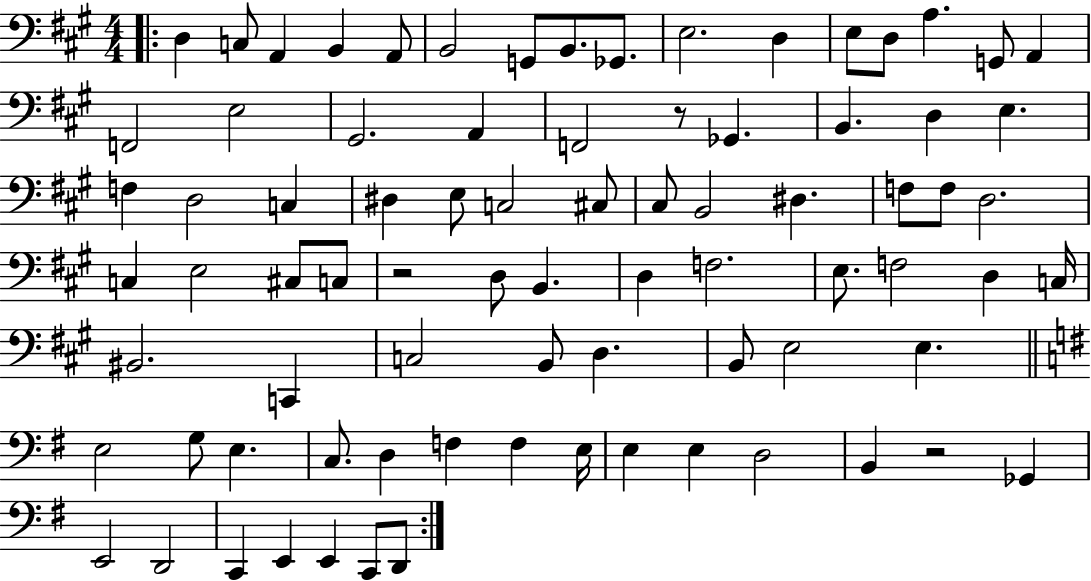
{
  \clef bass
  \numericTimeSignature
  \time 4/4
  \key a \major
  \repeat volta 2 { \bar ".|:" d4 c8 a,4 b,4 a,8 | b,2 g,8 b,8. ges,8. | e2. d4 | e8 d8 a4. g,8 a,4 | \break f,2 e2 | gis,2. a,4 | f,2 r8 ges,4. | b,4. d4 e4. | \break f4 d2 c4 | dis4 e8 c2 cis8 | cis8 b,2 dis4. | f8 f8 d2. | \break c4 e2 cis8 c8 | r2 d8 b,4. | d4 f2. | e8. f2 d4 c16 | \break bis,2. c,4 | c2 b,8 d4. | b,8 e2 e4. | \bar "||" \break \key g \major e2 g8 e4. | c8. d4 f4 f4 e16 | e4 e4 d2 | b,4 r2 ges,4 | \break e,2 d,2 | c,4 e,4 e,4 c,8 d,8 | }
}